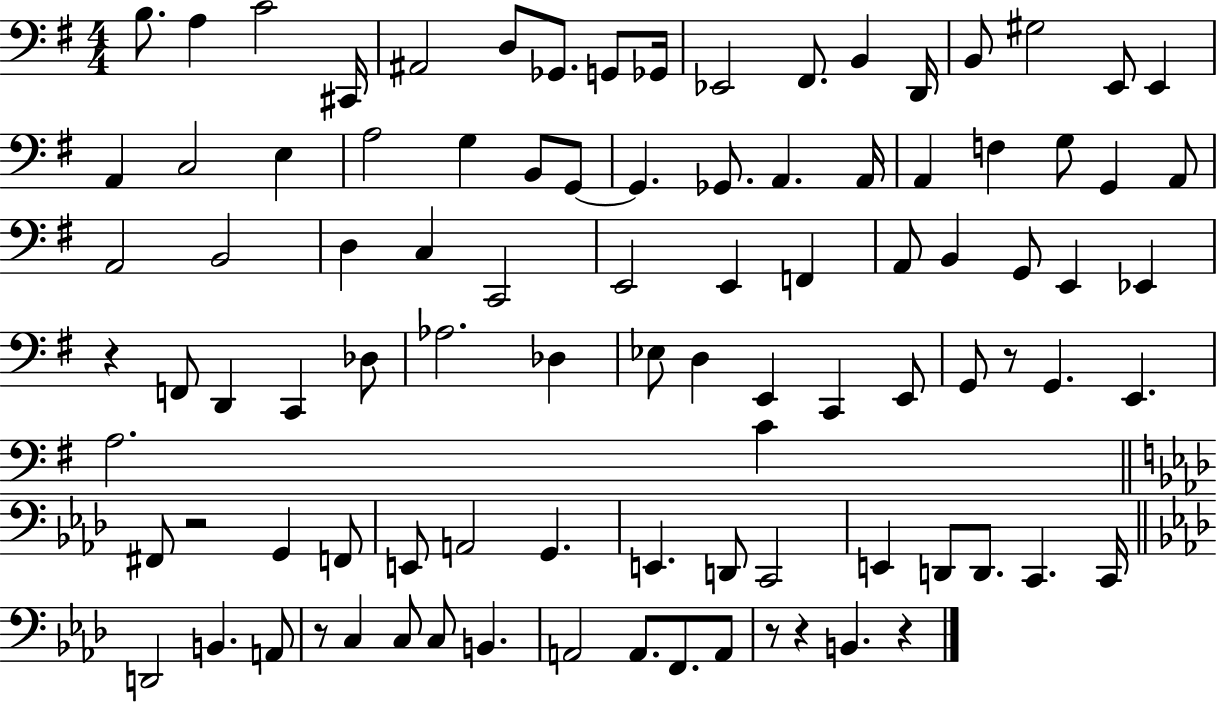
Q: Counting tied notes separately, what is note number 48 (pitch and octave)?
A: D2